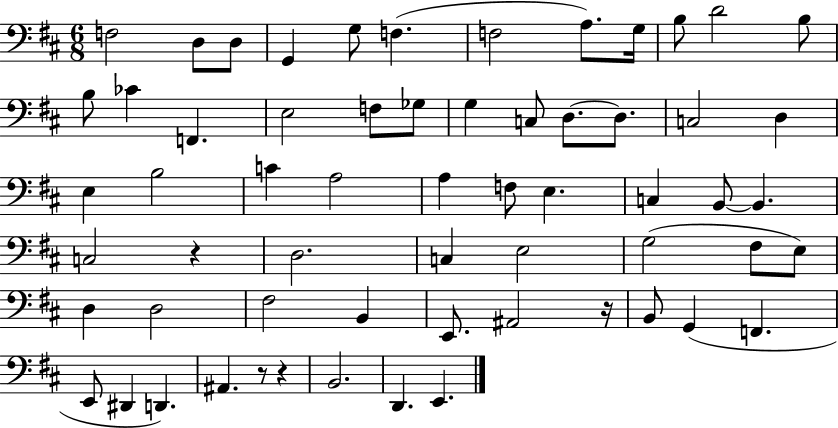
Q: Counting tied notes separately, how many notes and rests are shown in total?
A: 61